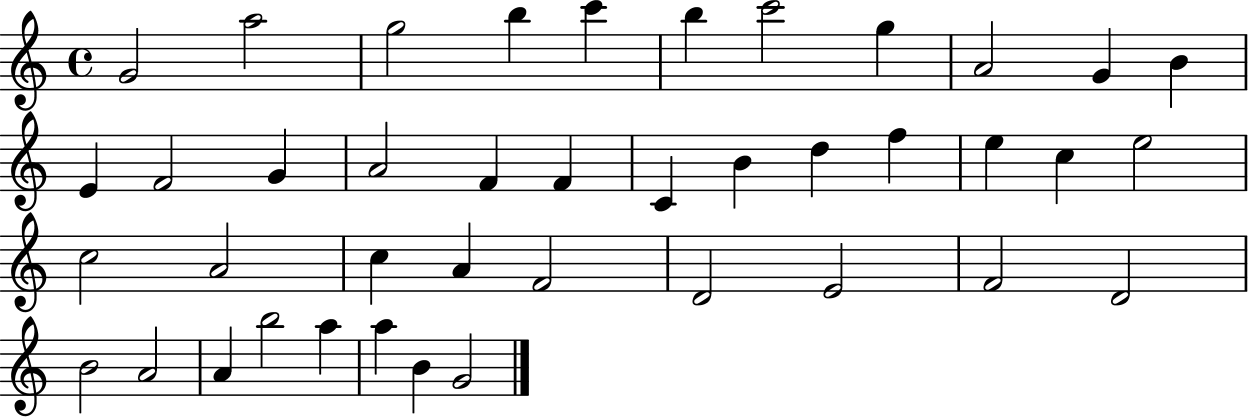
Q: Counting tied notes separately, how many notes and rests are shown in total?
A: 41